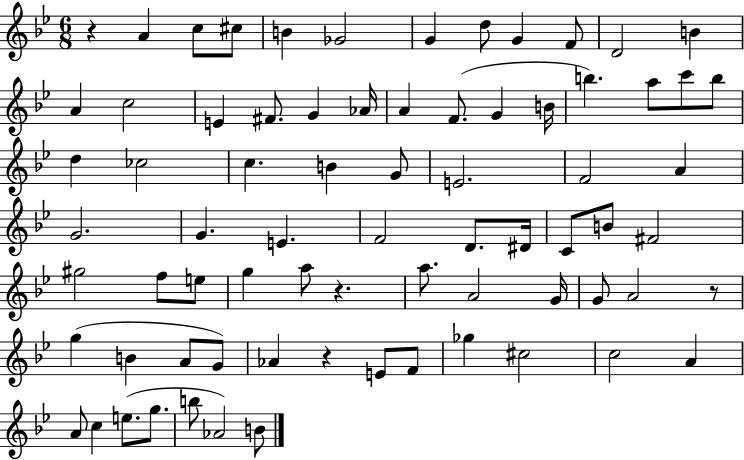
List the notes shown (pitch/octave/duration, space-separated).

R/q A4/q C5/e C#5/e B4/q Gb4/h G4/q D5/e G4/q F4/e D4/h B4/q A4/q C5/h E4/q F#4/e. G4/q Ab4/s A4/q F4/e. G4/q B4/s B5/q. A5/e C6/e B5/e D5/q Cb5/h C5/q. B4/q G4/e E4/h. F4/h A4/q G4/h. G4/q. E4/q. F4/h D4/e. D#4/s C4/e B4/e F#4/h G#5/h F5/e E5/e G5/q A5/e R/q. A5/e. A4/h G4/s G4/e A4/h R/e G5/q B4/q A4/e G4/e Ab4/q R/q E4/e F4/e Gb5/q C#5/h C5/h A4/q A4/e C5/q E5/e. G5/e. B5/e Ab4/h B4/e